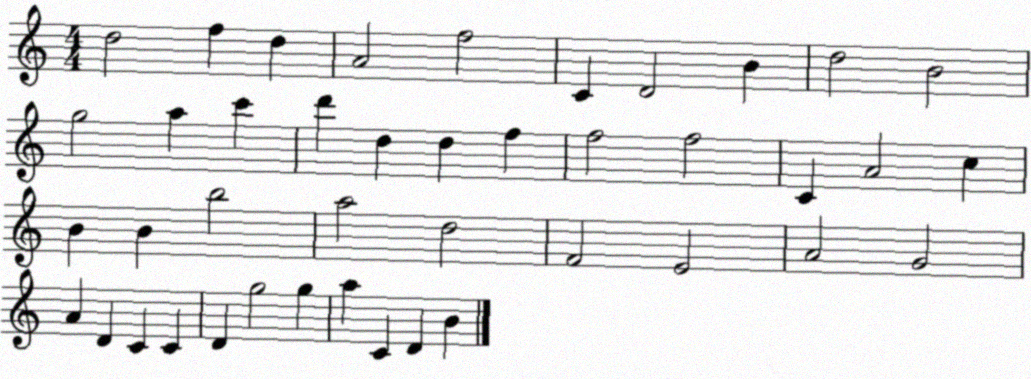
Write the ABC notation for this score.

X:1
T:
M:4/4
L:1/8
K:C
d4 f2 d2 | A4 f4 | C2 D4 B2 | d4 B4 |
g4 a2 c'2 | d'2 d2 d2 f2 | f4 f4 | C2 A4 c2 |
B2 B2 b4 | a4 d4 | F4 E4 | A4 G4 |
A2 D2 C2 C2 | D2 g4 g2 | a2 C2 D2 B2 |]